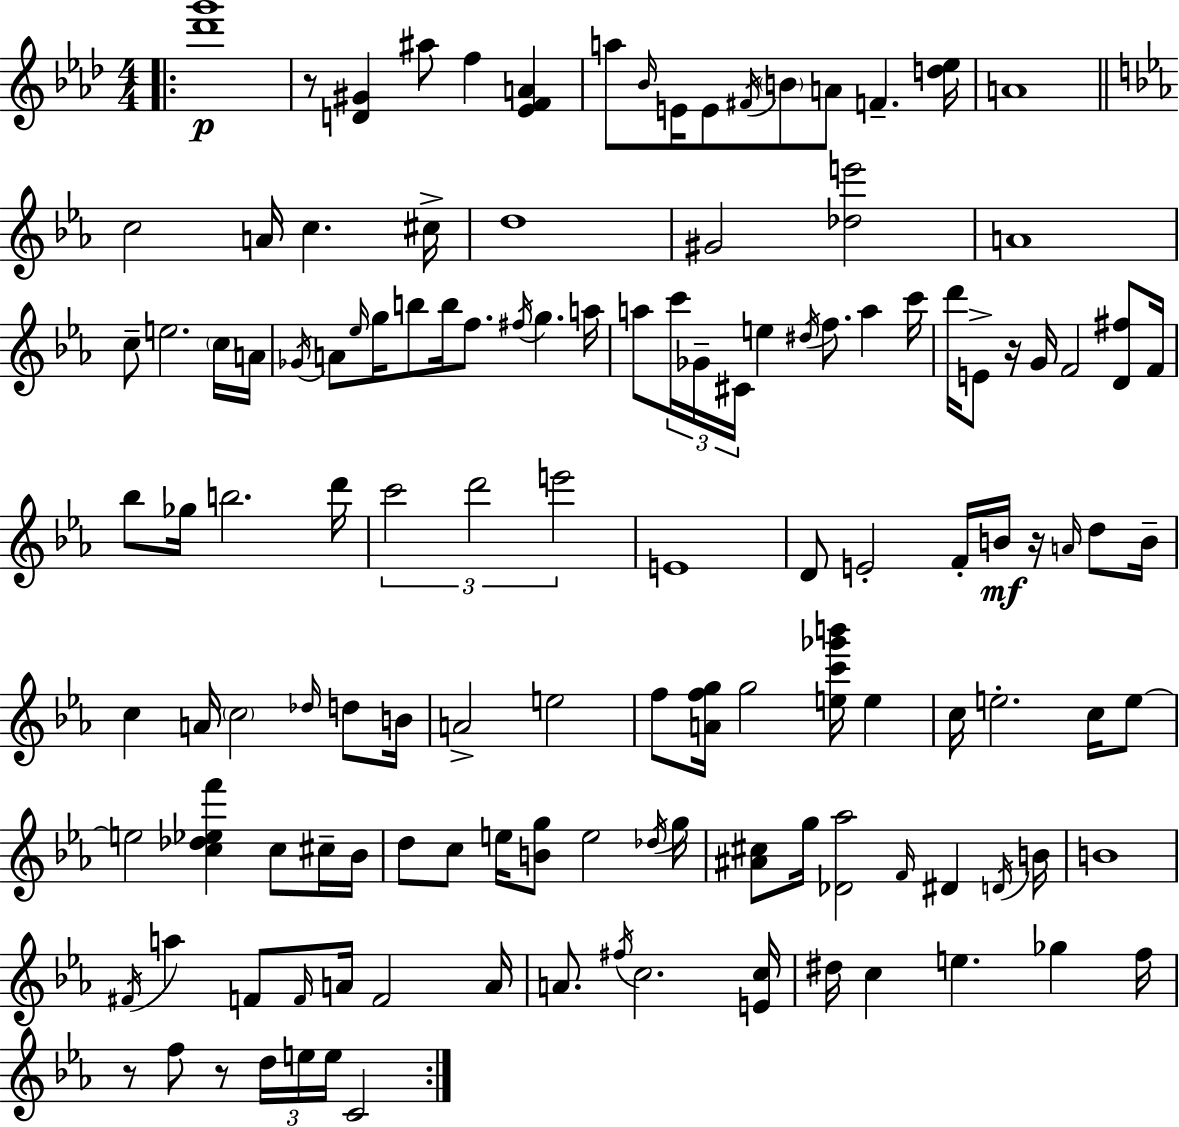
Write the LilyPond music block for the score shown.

{
  \clef treble
  \numericTimeSignature
  \time 4/4
  \key aes \major
  \repeat volta 2 { \bar ".|:" <des''' g'''>1\p | r8 <d' gis'>4 ais''8 f''4 <ees' f' a'>4 | a''8 \grace { bes'16 } e'16 e'8 \acciaccatura { fis'16 } \parenthesize b'8 a'8 f'4.-- <d'' ees''>16 | a'1 | \break \bar "||" \break \key c \minor c''2 a'16 c''4. cis''16-> | d''1 | gis'2 <des'' e'''>2 | a'1 | \break c''8-- e''2. \parenthesize c''16 a'16 | \acciaccatura { ges'16 } a'8 \grace { ees''16 } g''16 b''8 b''16 f''8. \acciaccatura { fis''16 } g''4. a''16 | a''8 \tuplet 3/2 { c'''16 ges'16-- cis'16 } e''4 \acciaccatura { dis''16 } f''8. a''4 c'''16 | d'''16 e'8-> r16 g'16 f'2 <d' fis''>8 f'16 | \break bes''8 ges''16 b''2. d'''16 | \tuplet 3/2 { c'''2 d'''2 e'''2 } | e'1 | d'8 e'2-. f'16-. b'16\mf r16 \grace { a'16 } d''8 b'16-- | \break c''4 a'16 \parenthesize c''2 \grace { des''16 } d''8 b'16 | a'2-> e''2 | f''8 <a' f'' g''>16 g''2 <e'' c''' ges''' b'''>16 e''4 | c''16 e''2.-. c''16 e''8~ | \break e''2 <c'' des'' ees'' f'''>4 c''8 cis''16-- bes'16 | d''8 c''8 e''16 <b' g''>8 e''2 \acciaccatura { des''16 } g''16 | <ais' cis''>8 g''16 <des' aes''>2 \grace { f'16 } dis'4 \acciaccatura { d'16 } b'16 | b'1 | \break \acciaccatura { fis'16 } a''4 f'8 \grace { f'16 } a'16 f'2 a'16 | a'8. \acciaccatura { fis''16 } c''2. <e' c''>16 | dis''16 c''4 e''4. ges''4 f''16 | r8 f''8 r8 \tuplet 3/2 { d''16 e''16 e''16 } c'2 | \break }
}